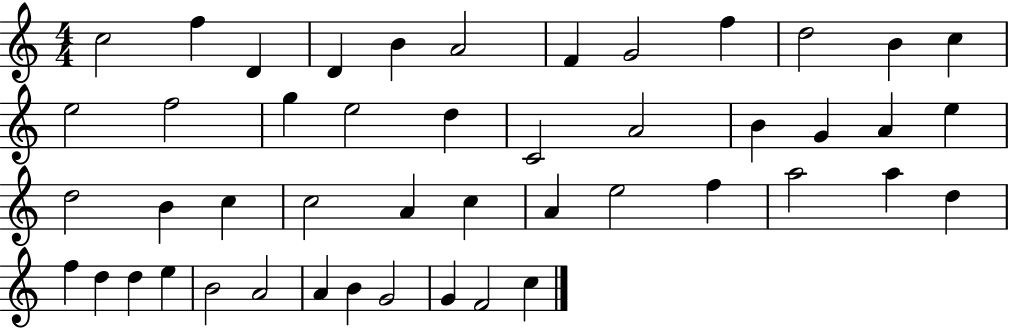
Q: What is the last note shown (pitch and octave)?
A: C5